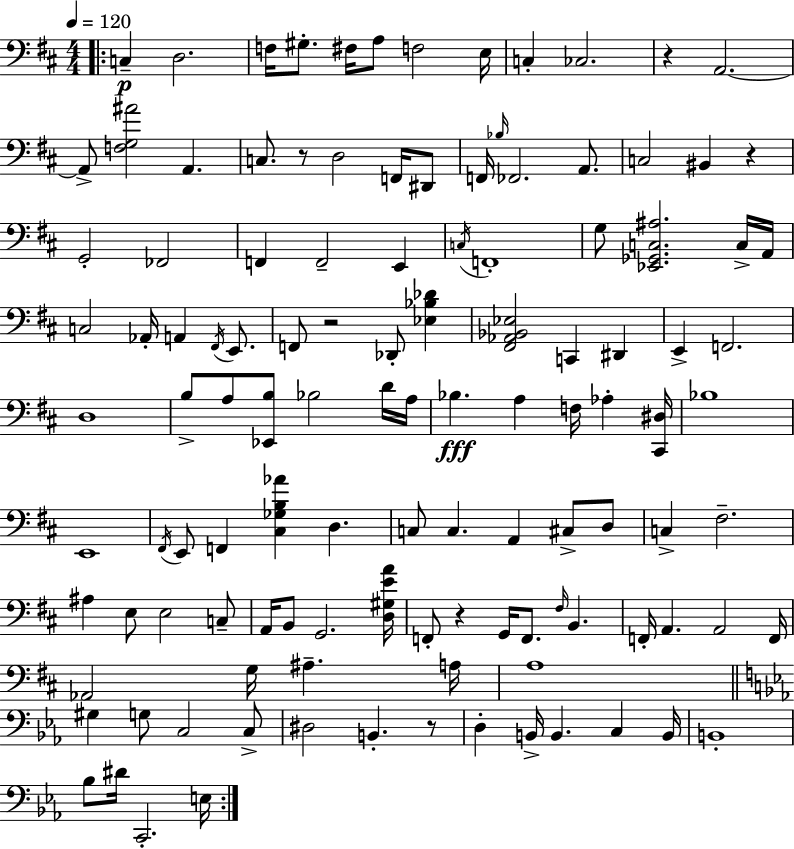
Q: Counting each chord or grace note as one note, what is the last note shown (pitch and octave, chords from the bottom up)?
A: E3